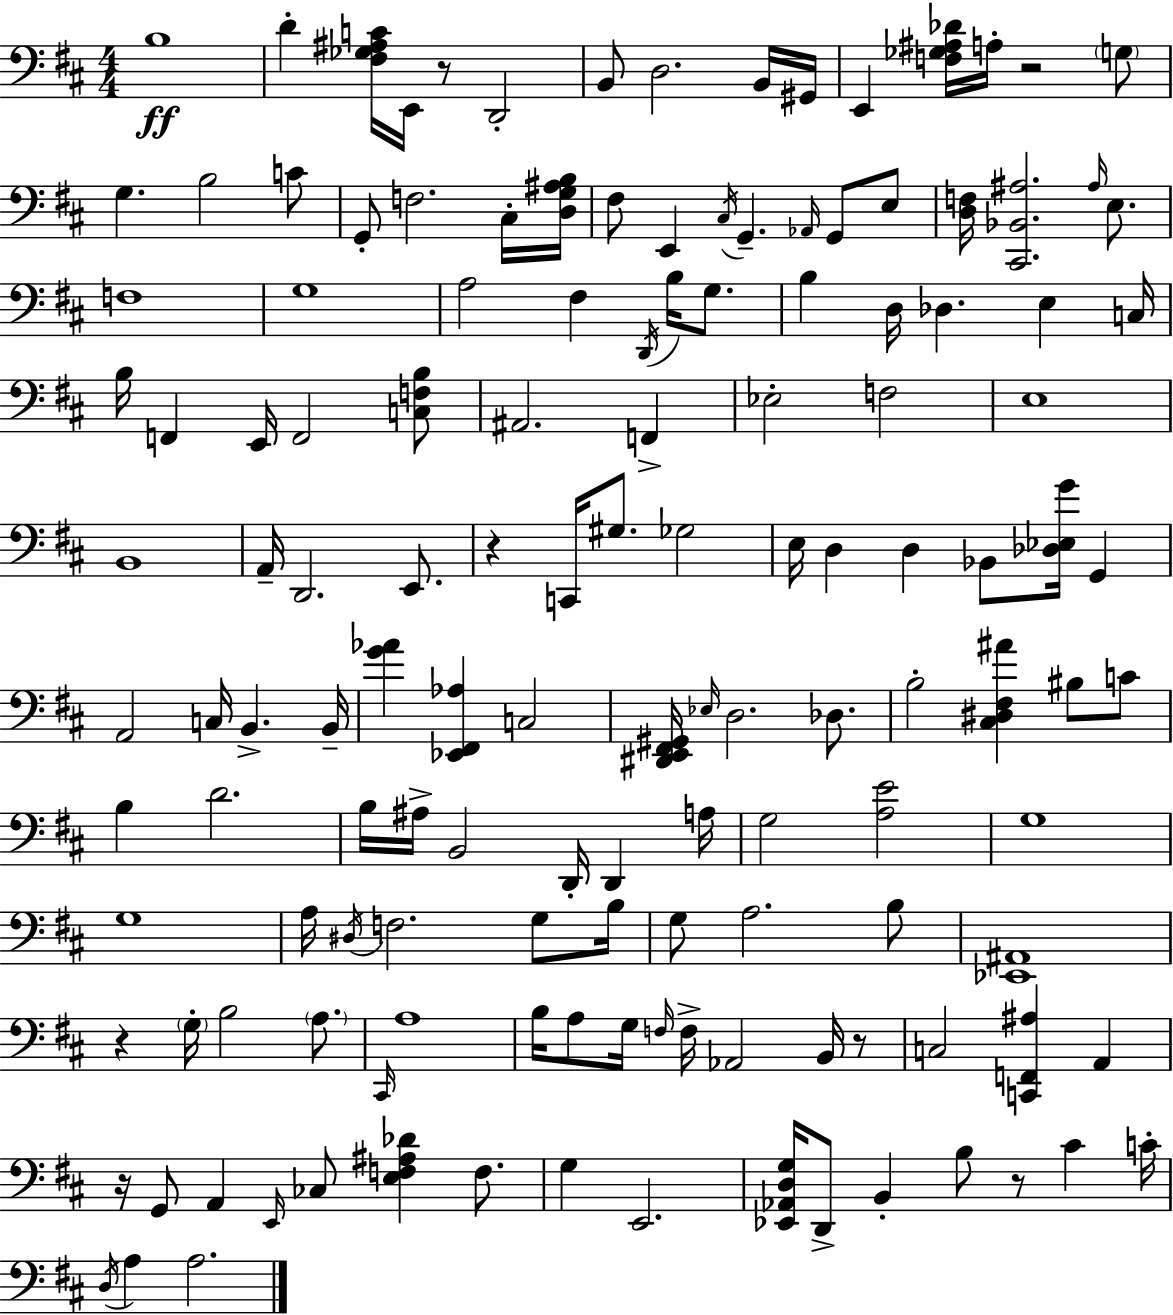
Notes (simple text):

B3/w D4/q [F#3,Gb3,A#3,C4]/s E2/s R/e D2/h B2/e D3/h. B2/s G#2/s E2/q [F3,Gb3,A#3,Db4]/s A3/s R/h G3/e G3/q. B3/h C4/e G2/e F3/h. C#3/s [D3,G3,A#3,B3]/s F#3/e E2/q {C#3/s} G2/q. {Ab2/s} G2/e E3/e [D3,F3]/s [C#2,Bb2,A#3]/h. {A#3/s} E3/e. F3/w G3/w A3/h F#3/q {D2/s} B3/s G3/e. B3/q D3/s Db3/q. E3/q C3/s B3/s F2/q E2/s F2/h [C3,F3,B3]/e A#2/h. F2/q Eb3/h F3/h E3/w B2/w A2/s D2/h. E2/e. R/q C2/s G#3/e. Gb3/h E3/s D3/q D3/q Bb2/e [Db3,Eb3,G4]/s G2/q A2/h C3/s B2/q. B2/s [G4,Ab4]/q [Eb2,F#2,Ab3]/q C3/h [D#2,E2,F#2,G#2]/s {Eb3/s} D3/h. Db3/e. B3/h [C#3,D#3,F#3,A#4]/q B#3/e C4/e B3/q D4/h. B3/s A#3/s B2/h D2/s D2/q A3/s G3/h [A3,E4]/h G3/w G3/w A3/s {D#3/s} F3/h. G3/e B3/s G3/e A3/h. B3/e [Eb2,A#2]/w R/q G3/s B3/h A3/e. {C#2/s} A3/w B3/s A3/e G3/s {F3/s} F3/s Ab2/h B2/s R/e C3/h [C2,F2,A#3]/q A2/q R/s G2/e A2/q {E2/s} Cb3/e [E3,F3,A#3,Db4]/q F3/e. G3/q E2/h. [Eb2,Ab2,D3,G3]/s D2/e B2/q B3/e R/e C#4/q C4/s {D3/s} A3/q A3/h.